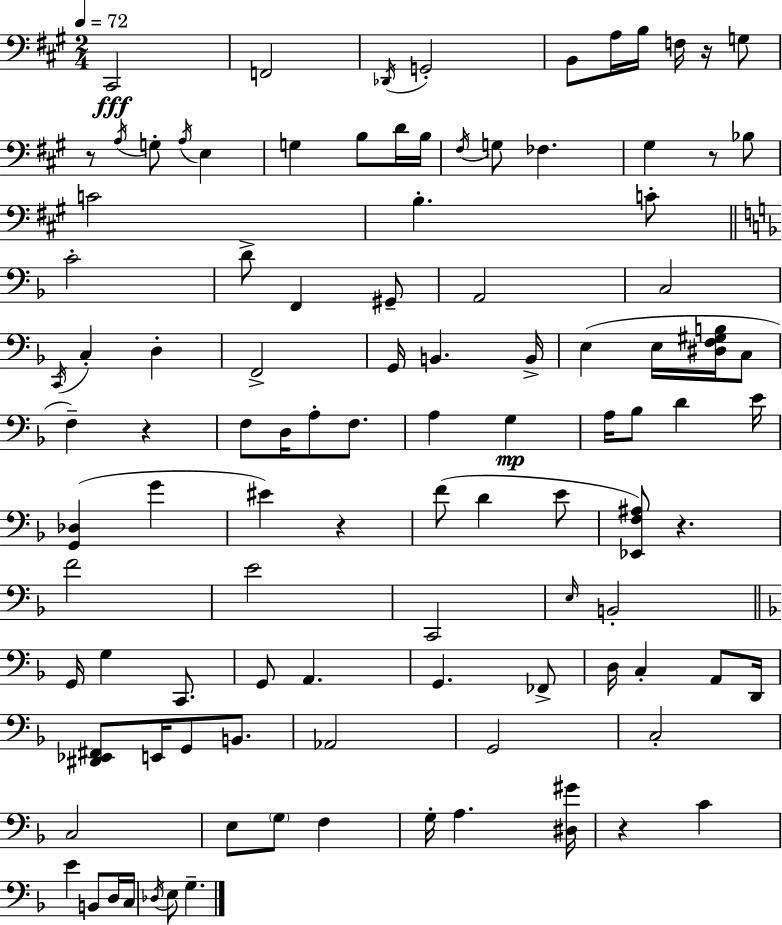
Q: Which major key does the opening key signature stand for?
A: A major